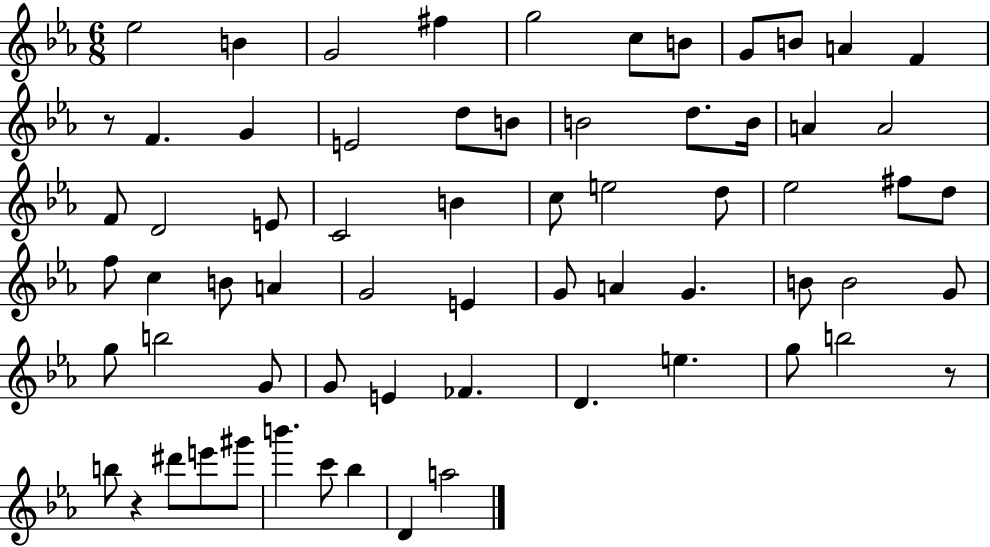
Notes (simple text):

Eb5/h B4/q G4/h F#5/q G5/h C5/e B4/e G4/e B4/e A4/q F4/q R/e F4/q. G4/q E4/h D5/e B4/e B4/h D5/e. B4/s A4/q A4/h F4/e D4/h E4/e C4/h B4/q C5/e E5/h D5/e Eb5/h F#5/e D5/e F5/e C5/q B4/e A4/q G4/h E4/q G4/e A4/q G4/q. B4/e B4/h G4/e G5/e B5/h G4/e G4/e E4/q Fb4/q. D4/q. E5/q. G5/e B5/h R/e B5/e R/q D#6/e E6/e G#6/e B6/q. C6/e Bb5/q D4/q A5/h